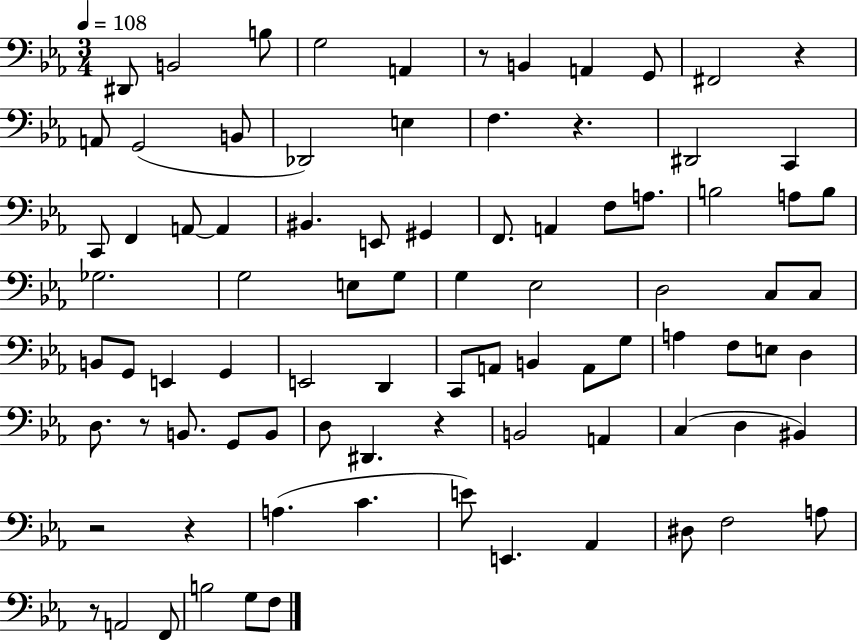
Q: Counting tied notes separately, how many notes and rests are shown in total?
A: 87